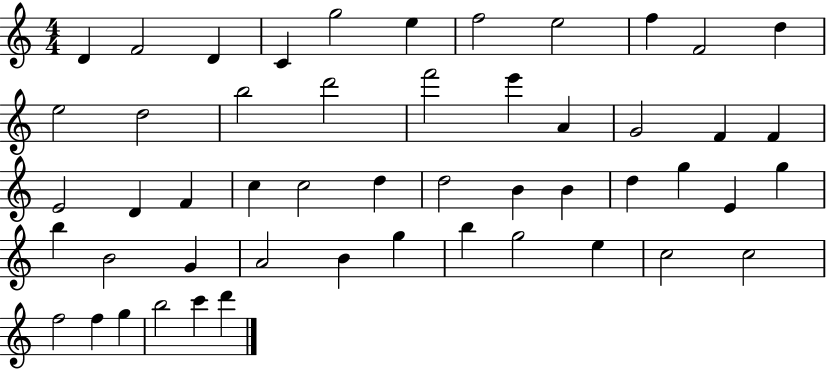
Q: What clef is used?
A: treble